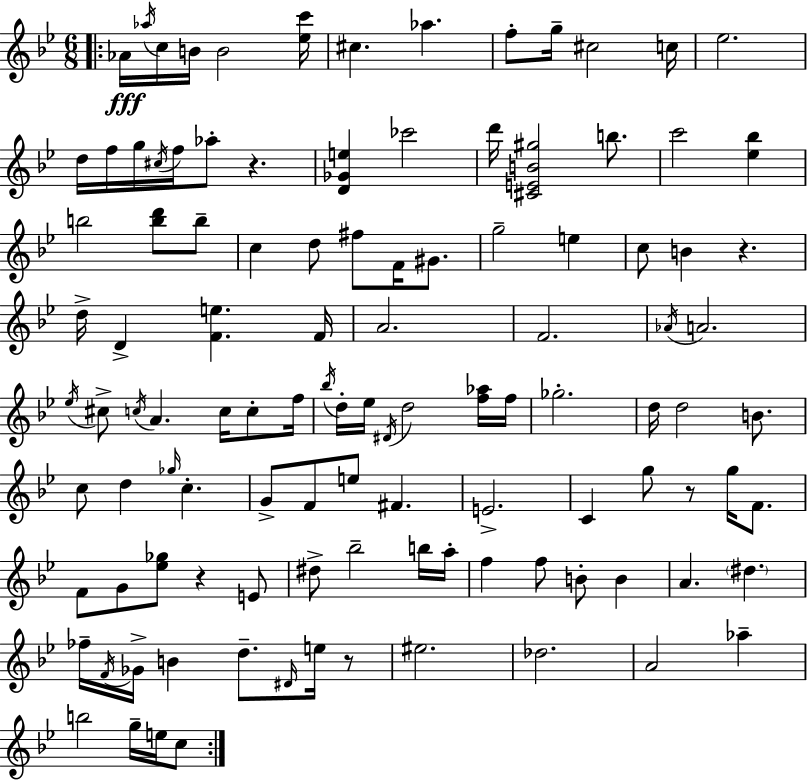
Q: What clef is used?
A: treble